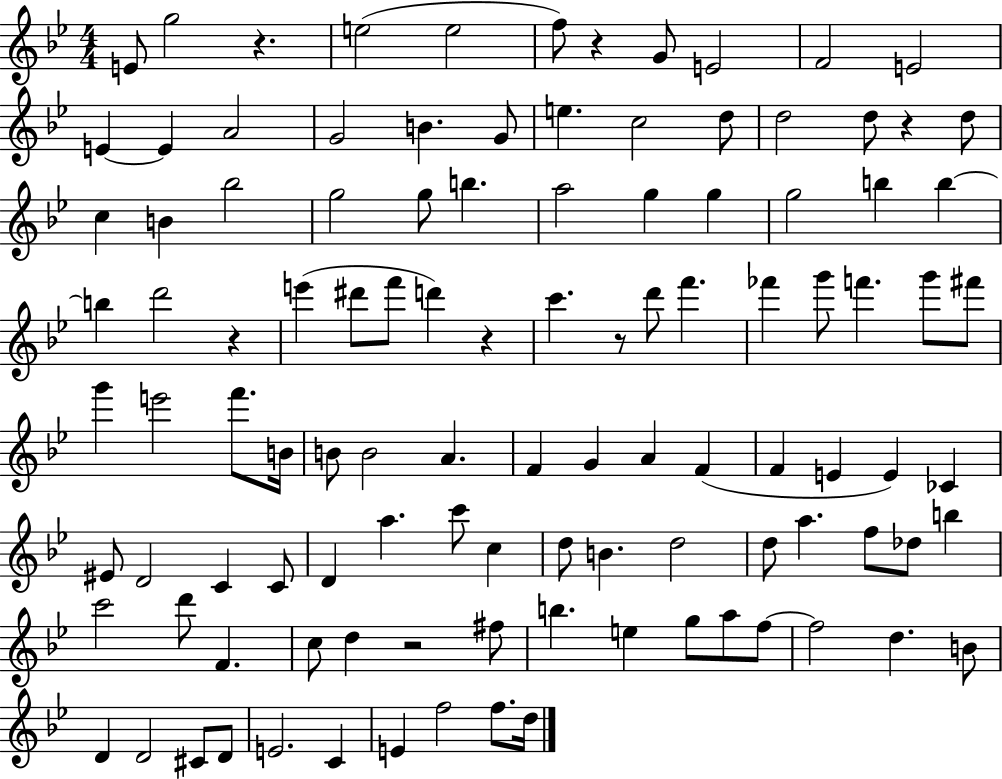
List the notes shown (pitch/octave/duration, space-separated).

E4/e G5/h R/q. E5/h E5/h F5/e R/q G4/e E4/h F4/h E4/h E4/q E4/q A4/h G4/h B4/q. G4/e E5/q. C5/h D5/e D5/h D5/e R/q D5/e C5/q B4/q Bb5/h G5/h G5/e B5/q. A5/h G5/q G5/q G5/h B5/q B5/q B5/q D6/h R/q E6/q D#6/e F6/e D6/q R/q C6/q. R/e D6/e F6/q. Fb6/q G6/e F6/q. G6/e F#6/e G6/q E6/h F6/e. B4/s B4/e B4/h A4/q. F4/q G4/q A4/q F4/q F4/q E4/q E4/q Cb4/q E#4/e D4/h C4/q C4/e D4/q A5/q. C6/e C5/q D5/e B4/q. D5/h D5/e A5/q. F5/e Db5/e B5/q C6/h D6/e F4/q. C5/e D5/q R/h F#5/e B5/q. E5/q G5/e A5/e F5/e F5/h D5/q. B4/e D4/q D4/h C#4/e D4/e E4/h. C4/q E4/q F5/h F5/e. D5/s